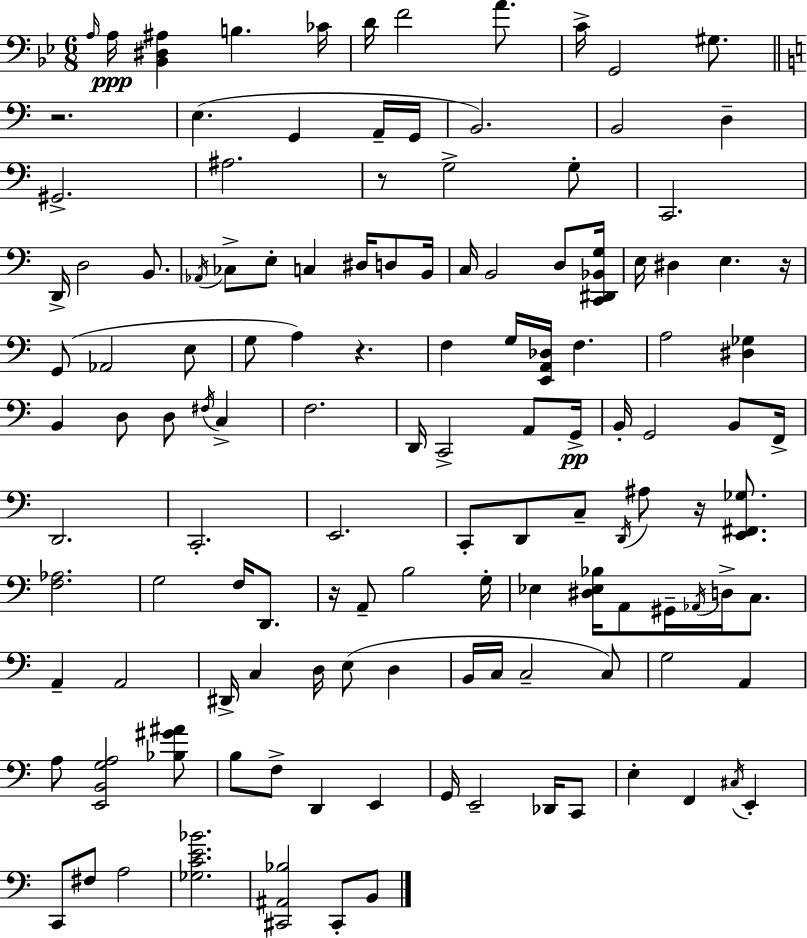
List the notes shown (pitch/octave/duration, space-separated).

{A3/s} A3/s [Bb2,D#3,A#3]/q B3/q. Cb4/s D4/s F4/h A4/e. C4/s G2/h G#3/e. R/h. E3/q. G2/q A2/s G2/s B2/h. B2/h D3/q G#2/h. A#3/h. R/e G3/h G3/e C2/h. D2/s D3/h B2/e. {Ab2/s} Cb3/e E3/e C3/q D#3/s D3/e B2/s C3/s B2/h D3/e [C2,D#2,Bb2,G3]/s E3/s D#3/q E3/q. R/s G2/e Ab2/h E3/e G3/e A3/q R/q. F3/q G3/s [E2,A2,Db3]/s F3/q. A3/h [D#3,Gb3]/q B2/q D3/e D3/e {F#3/s} C3/q F3/h. D2/s C2/h A2/e G2/s B2/s G2/h B2/e F2/s D2/h. C2/h. E2/h. C2/e D2/e C3/e {D2/s} A#3/e R/s [E2,F#2,Gb3]/e. [F3,Ab3]/h. G3/h F3/s D2/e. R/s A2/e B3/h G3/s Eb3/q [D#3,Eb3,Bb3]/s A2/e G#2/s {Ab2/s} D3/s C3/e. A2/q A2/h D#2/s C3/q D3/s E3/e D3/q B2/s C3/s C3/h C3/e G3/h A2/q A3/e [E2,B2,G3,A3]/h [Bb3,G#4,A#4]/e B3/e F3/e D2/q E2/q G2/s E2/h Db2/s C2/e E3/q F2/q {C#3/s} E2/q C2/e F#3/e A3/h [Gb3,C4,E4,Bb4]/h. [C#2,A#2,Bb3]/h C#2/e B2/e